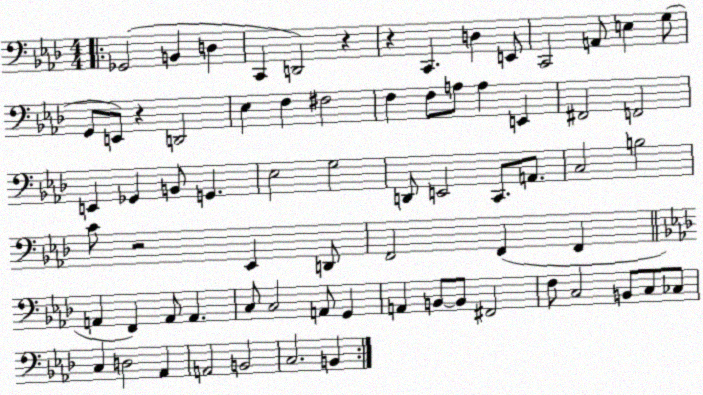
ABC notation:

X:1
T:
M:4/4
L:1/8
K:Ab clef=bass
|: (_G,,4 =B,,2 =D,2 | C,,2 =D,,4) z2 | z2 C,,3 =D,2 =E,, | C,,4 =A,, =E,2 (G, |
G,, =E,,) z2 =D,,4 | E,2 F,2 ^F,4 | F,2 F, =A, =A,2 =E,,2 | ^F,,4 =F,,4 |
=E,,2 _G,,2 =B,, =G,,3 | E,4 G,4 | =D,, =E,,4 C,,3/2 =A,,3/2 | C,4 =B,4 |
C z4 E,,2 =D,, | F,,4 (F,,2 F,,2 ||
K:Ab clef=bass
=A,,2 F,,2) =A,, =A,,3 | C, C,4 =A,, G,,2 | =A,,2 =B,,- =B,, ^F,,4 | F, C,4 =B,, C, _C, |
C,2 =D,4 A,,2 | =A,,4 =B,,4 | C,6 =B,,2 :|